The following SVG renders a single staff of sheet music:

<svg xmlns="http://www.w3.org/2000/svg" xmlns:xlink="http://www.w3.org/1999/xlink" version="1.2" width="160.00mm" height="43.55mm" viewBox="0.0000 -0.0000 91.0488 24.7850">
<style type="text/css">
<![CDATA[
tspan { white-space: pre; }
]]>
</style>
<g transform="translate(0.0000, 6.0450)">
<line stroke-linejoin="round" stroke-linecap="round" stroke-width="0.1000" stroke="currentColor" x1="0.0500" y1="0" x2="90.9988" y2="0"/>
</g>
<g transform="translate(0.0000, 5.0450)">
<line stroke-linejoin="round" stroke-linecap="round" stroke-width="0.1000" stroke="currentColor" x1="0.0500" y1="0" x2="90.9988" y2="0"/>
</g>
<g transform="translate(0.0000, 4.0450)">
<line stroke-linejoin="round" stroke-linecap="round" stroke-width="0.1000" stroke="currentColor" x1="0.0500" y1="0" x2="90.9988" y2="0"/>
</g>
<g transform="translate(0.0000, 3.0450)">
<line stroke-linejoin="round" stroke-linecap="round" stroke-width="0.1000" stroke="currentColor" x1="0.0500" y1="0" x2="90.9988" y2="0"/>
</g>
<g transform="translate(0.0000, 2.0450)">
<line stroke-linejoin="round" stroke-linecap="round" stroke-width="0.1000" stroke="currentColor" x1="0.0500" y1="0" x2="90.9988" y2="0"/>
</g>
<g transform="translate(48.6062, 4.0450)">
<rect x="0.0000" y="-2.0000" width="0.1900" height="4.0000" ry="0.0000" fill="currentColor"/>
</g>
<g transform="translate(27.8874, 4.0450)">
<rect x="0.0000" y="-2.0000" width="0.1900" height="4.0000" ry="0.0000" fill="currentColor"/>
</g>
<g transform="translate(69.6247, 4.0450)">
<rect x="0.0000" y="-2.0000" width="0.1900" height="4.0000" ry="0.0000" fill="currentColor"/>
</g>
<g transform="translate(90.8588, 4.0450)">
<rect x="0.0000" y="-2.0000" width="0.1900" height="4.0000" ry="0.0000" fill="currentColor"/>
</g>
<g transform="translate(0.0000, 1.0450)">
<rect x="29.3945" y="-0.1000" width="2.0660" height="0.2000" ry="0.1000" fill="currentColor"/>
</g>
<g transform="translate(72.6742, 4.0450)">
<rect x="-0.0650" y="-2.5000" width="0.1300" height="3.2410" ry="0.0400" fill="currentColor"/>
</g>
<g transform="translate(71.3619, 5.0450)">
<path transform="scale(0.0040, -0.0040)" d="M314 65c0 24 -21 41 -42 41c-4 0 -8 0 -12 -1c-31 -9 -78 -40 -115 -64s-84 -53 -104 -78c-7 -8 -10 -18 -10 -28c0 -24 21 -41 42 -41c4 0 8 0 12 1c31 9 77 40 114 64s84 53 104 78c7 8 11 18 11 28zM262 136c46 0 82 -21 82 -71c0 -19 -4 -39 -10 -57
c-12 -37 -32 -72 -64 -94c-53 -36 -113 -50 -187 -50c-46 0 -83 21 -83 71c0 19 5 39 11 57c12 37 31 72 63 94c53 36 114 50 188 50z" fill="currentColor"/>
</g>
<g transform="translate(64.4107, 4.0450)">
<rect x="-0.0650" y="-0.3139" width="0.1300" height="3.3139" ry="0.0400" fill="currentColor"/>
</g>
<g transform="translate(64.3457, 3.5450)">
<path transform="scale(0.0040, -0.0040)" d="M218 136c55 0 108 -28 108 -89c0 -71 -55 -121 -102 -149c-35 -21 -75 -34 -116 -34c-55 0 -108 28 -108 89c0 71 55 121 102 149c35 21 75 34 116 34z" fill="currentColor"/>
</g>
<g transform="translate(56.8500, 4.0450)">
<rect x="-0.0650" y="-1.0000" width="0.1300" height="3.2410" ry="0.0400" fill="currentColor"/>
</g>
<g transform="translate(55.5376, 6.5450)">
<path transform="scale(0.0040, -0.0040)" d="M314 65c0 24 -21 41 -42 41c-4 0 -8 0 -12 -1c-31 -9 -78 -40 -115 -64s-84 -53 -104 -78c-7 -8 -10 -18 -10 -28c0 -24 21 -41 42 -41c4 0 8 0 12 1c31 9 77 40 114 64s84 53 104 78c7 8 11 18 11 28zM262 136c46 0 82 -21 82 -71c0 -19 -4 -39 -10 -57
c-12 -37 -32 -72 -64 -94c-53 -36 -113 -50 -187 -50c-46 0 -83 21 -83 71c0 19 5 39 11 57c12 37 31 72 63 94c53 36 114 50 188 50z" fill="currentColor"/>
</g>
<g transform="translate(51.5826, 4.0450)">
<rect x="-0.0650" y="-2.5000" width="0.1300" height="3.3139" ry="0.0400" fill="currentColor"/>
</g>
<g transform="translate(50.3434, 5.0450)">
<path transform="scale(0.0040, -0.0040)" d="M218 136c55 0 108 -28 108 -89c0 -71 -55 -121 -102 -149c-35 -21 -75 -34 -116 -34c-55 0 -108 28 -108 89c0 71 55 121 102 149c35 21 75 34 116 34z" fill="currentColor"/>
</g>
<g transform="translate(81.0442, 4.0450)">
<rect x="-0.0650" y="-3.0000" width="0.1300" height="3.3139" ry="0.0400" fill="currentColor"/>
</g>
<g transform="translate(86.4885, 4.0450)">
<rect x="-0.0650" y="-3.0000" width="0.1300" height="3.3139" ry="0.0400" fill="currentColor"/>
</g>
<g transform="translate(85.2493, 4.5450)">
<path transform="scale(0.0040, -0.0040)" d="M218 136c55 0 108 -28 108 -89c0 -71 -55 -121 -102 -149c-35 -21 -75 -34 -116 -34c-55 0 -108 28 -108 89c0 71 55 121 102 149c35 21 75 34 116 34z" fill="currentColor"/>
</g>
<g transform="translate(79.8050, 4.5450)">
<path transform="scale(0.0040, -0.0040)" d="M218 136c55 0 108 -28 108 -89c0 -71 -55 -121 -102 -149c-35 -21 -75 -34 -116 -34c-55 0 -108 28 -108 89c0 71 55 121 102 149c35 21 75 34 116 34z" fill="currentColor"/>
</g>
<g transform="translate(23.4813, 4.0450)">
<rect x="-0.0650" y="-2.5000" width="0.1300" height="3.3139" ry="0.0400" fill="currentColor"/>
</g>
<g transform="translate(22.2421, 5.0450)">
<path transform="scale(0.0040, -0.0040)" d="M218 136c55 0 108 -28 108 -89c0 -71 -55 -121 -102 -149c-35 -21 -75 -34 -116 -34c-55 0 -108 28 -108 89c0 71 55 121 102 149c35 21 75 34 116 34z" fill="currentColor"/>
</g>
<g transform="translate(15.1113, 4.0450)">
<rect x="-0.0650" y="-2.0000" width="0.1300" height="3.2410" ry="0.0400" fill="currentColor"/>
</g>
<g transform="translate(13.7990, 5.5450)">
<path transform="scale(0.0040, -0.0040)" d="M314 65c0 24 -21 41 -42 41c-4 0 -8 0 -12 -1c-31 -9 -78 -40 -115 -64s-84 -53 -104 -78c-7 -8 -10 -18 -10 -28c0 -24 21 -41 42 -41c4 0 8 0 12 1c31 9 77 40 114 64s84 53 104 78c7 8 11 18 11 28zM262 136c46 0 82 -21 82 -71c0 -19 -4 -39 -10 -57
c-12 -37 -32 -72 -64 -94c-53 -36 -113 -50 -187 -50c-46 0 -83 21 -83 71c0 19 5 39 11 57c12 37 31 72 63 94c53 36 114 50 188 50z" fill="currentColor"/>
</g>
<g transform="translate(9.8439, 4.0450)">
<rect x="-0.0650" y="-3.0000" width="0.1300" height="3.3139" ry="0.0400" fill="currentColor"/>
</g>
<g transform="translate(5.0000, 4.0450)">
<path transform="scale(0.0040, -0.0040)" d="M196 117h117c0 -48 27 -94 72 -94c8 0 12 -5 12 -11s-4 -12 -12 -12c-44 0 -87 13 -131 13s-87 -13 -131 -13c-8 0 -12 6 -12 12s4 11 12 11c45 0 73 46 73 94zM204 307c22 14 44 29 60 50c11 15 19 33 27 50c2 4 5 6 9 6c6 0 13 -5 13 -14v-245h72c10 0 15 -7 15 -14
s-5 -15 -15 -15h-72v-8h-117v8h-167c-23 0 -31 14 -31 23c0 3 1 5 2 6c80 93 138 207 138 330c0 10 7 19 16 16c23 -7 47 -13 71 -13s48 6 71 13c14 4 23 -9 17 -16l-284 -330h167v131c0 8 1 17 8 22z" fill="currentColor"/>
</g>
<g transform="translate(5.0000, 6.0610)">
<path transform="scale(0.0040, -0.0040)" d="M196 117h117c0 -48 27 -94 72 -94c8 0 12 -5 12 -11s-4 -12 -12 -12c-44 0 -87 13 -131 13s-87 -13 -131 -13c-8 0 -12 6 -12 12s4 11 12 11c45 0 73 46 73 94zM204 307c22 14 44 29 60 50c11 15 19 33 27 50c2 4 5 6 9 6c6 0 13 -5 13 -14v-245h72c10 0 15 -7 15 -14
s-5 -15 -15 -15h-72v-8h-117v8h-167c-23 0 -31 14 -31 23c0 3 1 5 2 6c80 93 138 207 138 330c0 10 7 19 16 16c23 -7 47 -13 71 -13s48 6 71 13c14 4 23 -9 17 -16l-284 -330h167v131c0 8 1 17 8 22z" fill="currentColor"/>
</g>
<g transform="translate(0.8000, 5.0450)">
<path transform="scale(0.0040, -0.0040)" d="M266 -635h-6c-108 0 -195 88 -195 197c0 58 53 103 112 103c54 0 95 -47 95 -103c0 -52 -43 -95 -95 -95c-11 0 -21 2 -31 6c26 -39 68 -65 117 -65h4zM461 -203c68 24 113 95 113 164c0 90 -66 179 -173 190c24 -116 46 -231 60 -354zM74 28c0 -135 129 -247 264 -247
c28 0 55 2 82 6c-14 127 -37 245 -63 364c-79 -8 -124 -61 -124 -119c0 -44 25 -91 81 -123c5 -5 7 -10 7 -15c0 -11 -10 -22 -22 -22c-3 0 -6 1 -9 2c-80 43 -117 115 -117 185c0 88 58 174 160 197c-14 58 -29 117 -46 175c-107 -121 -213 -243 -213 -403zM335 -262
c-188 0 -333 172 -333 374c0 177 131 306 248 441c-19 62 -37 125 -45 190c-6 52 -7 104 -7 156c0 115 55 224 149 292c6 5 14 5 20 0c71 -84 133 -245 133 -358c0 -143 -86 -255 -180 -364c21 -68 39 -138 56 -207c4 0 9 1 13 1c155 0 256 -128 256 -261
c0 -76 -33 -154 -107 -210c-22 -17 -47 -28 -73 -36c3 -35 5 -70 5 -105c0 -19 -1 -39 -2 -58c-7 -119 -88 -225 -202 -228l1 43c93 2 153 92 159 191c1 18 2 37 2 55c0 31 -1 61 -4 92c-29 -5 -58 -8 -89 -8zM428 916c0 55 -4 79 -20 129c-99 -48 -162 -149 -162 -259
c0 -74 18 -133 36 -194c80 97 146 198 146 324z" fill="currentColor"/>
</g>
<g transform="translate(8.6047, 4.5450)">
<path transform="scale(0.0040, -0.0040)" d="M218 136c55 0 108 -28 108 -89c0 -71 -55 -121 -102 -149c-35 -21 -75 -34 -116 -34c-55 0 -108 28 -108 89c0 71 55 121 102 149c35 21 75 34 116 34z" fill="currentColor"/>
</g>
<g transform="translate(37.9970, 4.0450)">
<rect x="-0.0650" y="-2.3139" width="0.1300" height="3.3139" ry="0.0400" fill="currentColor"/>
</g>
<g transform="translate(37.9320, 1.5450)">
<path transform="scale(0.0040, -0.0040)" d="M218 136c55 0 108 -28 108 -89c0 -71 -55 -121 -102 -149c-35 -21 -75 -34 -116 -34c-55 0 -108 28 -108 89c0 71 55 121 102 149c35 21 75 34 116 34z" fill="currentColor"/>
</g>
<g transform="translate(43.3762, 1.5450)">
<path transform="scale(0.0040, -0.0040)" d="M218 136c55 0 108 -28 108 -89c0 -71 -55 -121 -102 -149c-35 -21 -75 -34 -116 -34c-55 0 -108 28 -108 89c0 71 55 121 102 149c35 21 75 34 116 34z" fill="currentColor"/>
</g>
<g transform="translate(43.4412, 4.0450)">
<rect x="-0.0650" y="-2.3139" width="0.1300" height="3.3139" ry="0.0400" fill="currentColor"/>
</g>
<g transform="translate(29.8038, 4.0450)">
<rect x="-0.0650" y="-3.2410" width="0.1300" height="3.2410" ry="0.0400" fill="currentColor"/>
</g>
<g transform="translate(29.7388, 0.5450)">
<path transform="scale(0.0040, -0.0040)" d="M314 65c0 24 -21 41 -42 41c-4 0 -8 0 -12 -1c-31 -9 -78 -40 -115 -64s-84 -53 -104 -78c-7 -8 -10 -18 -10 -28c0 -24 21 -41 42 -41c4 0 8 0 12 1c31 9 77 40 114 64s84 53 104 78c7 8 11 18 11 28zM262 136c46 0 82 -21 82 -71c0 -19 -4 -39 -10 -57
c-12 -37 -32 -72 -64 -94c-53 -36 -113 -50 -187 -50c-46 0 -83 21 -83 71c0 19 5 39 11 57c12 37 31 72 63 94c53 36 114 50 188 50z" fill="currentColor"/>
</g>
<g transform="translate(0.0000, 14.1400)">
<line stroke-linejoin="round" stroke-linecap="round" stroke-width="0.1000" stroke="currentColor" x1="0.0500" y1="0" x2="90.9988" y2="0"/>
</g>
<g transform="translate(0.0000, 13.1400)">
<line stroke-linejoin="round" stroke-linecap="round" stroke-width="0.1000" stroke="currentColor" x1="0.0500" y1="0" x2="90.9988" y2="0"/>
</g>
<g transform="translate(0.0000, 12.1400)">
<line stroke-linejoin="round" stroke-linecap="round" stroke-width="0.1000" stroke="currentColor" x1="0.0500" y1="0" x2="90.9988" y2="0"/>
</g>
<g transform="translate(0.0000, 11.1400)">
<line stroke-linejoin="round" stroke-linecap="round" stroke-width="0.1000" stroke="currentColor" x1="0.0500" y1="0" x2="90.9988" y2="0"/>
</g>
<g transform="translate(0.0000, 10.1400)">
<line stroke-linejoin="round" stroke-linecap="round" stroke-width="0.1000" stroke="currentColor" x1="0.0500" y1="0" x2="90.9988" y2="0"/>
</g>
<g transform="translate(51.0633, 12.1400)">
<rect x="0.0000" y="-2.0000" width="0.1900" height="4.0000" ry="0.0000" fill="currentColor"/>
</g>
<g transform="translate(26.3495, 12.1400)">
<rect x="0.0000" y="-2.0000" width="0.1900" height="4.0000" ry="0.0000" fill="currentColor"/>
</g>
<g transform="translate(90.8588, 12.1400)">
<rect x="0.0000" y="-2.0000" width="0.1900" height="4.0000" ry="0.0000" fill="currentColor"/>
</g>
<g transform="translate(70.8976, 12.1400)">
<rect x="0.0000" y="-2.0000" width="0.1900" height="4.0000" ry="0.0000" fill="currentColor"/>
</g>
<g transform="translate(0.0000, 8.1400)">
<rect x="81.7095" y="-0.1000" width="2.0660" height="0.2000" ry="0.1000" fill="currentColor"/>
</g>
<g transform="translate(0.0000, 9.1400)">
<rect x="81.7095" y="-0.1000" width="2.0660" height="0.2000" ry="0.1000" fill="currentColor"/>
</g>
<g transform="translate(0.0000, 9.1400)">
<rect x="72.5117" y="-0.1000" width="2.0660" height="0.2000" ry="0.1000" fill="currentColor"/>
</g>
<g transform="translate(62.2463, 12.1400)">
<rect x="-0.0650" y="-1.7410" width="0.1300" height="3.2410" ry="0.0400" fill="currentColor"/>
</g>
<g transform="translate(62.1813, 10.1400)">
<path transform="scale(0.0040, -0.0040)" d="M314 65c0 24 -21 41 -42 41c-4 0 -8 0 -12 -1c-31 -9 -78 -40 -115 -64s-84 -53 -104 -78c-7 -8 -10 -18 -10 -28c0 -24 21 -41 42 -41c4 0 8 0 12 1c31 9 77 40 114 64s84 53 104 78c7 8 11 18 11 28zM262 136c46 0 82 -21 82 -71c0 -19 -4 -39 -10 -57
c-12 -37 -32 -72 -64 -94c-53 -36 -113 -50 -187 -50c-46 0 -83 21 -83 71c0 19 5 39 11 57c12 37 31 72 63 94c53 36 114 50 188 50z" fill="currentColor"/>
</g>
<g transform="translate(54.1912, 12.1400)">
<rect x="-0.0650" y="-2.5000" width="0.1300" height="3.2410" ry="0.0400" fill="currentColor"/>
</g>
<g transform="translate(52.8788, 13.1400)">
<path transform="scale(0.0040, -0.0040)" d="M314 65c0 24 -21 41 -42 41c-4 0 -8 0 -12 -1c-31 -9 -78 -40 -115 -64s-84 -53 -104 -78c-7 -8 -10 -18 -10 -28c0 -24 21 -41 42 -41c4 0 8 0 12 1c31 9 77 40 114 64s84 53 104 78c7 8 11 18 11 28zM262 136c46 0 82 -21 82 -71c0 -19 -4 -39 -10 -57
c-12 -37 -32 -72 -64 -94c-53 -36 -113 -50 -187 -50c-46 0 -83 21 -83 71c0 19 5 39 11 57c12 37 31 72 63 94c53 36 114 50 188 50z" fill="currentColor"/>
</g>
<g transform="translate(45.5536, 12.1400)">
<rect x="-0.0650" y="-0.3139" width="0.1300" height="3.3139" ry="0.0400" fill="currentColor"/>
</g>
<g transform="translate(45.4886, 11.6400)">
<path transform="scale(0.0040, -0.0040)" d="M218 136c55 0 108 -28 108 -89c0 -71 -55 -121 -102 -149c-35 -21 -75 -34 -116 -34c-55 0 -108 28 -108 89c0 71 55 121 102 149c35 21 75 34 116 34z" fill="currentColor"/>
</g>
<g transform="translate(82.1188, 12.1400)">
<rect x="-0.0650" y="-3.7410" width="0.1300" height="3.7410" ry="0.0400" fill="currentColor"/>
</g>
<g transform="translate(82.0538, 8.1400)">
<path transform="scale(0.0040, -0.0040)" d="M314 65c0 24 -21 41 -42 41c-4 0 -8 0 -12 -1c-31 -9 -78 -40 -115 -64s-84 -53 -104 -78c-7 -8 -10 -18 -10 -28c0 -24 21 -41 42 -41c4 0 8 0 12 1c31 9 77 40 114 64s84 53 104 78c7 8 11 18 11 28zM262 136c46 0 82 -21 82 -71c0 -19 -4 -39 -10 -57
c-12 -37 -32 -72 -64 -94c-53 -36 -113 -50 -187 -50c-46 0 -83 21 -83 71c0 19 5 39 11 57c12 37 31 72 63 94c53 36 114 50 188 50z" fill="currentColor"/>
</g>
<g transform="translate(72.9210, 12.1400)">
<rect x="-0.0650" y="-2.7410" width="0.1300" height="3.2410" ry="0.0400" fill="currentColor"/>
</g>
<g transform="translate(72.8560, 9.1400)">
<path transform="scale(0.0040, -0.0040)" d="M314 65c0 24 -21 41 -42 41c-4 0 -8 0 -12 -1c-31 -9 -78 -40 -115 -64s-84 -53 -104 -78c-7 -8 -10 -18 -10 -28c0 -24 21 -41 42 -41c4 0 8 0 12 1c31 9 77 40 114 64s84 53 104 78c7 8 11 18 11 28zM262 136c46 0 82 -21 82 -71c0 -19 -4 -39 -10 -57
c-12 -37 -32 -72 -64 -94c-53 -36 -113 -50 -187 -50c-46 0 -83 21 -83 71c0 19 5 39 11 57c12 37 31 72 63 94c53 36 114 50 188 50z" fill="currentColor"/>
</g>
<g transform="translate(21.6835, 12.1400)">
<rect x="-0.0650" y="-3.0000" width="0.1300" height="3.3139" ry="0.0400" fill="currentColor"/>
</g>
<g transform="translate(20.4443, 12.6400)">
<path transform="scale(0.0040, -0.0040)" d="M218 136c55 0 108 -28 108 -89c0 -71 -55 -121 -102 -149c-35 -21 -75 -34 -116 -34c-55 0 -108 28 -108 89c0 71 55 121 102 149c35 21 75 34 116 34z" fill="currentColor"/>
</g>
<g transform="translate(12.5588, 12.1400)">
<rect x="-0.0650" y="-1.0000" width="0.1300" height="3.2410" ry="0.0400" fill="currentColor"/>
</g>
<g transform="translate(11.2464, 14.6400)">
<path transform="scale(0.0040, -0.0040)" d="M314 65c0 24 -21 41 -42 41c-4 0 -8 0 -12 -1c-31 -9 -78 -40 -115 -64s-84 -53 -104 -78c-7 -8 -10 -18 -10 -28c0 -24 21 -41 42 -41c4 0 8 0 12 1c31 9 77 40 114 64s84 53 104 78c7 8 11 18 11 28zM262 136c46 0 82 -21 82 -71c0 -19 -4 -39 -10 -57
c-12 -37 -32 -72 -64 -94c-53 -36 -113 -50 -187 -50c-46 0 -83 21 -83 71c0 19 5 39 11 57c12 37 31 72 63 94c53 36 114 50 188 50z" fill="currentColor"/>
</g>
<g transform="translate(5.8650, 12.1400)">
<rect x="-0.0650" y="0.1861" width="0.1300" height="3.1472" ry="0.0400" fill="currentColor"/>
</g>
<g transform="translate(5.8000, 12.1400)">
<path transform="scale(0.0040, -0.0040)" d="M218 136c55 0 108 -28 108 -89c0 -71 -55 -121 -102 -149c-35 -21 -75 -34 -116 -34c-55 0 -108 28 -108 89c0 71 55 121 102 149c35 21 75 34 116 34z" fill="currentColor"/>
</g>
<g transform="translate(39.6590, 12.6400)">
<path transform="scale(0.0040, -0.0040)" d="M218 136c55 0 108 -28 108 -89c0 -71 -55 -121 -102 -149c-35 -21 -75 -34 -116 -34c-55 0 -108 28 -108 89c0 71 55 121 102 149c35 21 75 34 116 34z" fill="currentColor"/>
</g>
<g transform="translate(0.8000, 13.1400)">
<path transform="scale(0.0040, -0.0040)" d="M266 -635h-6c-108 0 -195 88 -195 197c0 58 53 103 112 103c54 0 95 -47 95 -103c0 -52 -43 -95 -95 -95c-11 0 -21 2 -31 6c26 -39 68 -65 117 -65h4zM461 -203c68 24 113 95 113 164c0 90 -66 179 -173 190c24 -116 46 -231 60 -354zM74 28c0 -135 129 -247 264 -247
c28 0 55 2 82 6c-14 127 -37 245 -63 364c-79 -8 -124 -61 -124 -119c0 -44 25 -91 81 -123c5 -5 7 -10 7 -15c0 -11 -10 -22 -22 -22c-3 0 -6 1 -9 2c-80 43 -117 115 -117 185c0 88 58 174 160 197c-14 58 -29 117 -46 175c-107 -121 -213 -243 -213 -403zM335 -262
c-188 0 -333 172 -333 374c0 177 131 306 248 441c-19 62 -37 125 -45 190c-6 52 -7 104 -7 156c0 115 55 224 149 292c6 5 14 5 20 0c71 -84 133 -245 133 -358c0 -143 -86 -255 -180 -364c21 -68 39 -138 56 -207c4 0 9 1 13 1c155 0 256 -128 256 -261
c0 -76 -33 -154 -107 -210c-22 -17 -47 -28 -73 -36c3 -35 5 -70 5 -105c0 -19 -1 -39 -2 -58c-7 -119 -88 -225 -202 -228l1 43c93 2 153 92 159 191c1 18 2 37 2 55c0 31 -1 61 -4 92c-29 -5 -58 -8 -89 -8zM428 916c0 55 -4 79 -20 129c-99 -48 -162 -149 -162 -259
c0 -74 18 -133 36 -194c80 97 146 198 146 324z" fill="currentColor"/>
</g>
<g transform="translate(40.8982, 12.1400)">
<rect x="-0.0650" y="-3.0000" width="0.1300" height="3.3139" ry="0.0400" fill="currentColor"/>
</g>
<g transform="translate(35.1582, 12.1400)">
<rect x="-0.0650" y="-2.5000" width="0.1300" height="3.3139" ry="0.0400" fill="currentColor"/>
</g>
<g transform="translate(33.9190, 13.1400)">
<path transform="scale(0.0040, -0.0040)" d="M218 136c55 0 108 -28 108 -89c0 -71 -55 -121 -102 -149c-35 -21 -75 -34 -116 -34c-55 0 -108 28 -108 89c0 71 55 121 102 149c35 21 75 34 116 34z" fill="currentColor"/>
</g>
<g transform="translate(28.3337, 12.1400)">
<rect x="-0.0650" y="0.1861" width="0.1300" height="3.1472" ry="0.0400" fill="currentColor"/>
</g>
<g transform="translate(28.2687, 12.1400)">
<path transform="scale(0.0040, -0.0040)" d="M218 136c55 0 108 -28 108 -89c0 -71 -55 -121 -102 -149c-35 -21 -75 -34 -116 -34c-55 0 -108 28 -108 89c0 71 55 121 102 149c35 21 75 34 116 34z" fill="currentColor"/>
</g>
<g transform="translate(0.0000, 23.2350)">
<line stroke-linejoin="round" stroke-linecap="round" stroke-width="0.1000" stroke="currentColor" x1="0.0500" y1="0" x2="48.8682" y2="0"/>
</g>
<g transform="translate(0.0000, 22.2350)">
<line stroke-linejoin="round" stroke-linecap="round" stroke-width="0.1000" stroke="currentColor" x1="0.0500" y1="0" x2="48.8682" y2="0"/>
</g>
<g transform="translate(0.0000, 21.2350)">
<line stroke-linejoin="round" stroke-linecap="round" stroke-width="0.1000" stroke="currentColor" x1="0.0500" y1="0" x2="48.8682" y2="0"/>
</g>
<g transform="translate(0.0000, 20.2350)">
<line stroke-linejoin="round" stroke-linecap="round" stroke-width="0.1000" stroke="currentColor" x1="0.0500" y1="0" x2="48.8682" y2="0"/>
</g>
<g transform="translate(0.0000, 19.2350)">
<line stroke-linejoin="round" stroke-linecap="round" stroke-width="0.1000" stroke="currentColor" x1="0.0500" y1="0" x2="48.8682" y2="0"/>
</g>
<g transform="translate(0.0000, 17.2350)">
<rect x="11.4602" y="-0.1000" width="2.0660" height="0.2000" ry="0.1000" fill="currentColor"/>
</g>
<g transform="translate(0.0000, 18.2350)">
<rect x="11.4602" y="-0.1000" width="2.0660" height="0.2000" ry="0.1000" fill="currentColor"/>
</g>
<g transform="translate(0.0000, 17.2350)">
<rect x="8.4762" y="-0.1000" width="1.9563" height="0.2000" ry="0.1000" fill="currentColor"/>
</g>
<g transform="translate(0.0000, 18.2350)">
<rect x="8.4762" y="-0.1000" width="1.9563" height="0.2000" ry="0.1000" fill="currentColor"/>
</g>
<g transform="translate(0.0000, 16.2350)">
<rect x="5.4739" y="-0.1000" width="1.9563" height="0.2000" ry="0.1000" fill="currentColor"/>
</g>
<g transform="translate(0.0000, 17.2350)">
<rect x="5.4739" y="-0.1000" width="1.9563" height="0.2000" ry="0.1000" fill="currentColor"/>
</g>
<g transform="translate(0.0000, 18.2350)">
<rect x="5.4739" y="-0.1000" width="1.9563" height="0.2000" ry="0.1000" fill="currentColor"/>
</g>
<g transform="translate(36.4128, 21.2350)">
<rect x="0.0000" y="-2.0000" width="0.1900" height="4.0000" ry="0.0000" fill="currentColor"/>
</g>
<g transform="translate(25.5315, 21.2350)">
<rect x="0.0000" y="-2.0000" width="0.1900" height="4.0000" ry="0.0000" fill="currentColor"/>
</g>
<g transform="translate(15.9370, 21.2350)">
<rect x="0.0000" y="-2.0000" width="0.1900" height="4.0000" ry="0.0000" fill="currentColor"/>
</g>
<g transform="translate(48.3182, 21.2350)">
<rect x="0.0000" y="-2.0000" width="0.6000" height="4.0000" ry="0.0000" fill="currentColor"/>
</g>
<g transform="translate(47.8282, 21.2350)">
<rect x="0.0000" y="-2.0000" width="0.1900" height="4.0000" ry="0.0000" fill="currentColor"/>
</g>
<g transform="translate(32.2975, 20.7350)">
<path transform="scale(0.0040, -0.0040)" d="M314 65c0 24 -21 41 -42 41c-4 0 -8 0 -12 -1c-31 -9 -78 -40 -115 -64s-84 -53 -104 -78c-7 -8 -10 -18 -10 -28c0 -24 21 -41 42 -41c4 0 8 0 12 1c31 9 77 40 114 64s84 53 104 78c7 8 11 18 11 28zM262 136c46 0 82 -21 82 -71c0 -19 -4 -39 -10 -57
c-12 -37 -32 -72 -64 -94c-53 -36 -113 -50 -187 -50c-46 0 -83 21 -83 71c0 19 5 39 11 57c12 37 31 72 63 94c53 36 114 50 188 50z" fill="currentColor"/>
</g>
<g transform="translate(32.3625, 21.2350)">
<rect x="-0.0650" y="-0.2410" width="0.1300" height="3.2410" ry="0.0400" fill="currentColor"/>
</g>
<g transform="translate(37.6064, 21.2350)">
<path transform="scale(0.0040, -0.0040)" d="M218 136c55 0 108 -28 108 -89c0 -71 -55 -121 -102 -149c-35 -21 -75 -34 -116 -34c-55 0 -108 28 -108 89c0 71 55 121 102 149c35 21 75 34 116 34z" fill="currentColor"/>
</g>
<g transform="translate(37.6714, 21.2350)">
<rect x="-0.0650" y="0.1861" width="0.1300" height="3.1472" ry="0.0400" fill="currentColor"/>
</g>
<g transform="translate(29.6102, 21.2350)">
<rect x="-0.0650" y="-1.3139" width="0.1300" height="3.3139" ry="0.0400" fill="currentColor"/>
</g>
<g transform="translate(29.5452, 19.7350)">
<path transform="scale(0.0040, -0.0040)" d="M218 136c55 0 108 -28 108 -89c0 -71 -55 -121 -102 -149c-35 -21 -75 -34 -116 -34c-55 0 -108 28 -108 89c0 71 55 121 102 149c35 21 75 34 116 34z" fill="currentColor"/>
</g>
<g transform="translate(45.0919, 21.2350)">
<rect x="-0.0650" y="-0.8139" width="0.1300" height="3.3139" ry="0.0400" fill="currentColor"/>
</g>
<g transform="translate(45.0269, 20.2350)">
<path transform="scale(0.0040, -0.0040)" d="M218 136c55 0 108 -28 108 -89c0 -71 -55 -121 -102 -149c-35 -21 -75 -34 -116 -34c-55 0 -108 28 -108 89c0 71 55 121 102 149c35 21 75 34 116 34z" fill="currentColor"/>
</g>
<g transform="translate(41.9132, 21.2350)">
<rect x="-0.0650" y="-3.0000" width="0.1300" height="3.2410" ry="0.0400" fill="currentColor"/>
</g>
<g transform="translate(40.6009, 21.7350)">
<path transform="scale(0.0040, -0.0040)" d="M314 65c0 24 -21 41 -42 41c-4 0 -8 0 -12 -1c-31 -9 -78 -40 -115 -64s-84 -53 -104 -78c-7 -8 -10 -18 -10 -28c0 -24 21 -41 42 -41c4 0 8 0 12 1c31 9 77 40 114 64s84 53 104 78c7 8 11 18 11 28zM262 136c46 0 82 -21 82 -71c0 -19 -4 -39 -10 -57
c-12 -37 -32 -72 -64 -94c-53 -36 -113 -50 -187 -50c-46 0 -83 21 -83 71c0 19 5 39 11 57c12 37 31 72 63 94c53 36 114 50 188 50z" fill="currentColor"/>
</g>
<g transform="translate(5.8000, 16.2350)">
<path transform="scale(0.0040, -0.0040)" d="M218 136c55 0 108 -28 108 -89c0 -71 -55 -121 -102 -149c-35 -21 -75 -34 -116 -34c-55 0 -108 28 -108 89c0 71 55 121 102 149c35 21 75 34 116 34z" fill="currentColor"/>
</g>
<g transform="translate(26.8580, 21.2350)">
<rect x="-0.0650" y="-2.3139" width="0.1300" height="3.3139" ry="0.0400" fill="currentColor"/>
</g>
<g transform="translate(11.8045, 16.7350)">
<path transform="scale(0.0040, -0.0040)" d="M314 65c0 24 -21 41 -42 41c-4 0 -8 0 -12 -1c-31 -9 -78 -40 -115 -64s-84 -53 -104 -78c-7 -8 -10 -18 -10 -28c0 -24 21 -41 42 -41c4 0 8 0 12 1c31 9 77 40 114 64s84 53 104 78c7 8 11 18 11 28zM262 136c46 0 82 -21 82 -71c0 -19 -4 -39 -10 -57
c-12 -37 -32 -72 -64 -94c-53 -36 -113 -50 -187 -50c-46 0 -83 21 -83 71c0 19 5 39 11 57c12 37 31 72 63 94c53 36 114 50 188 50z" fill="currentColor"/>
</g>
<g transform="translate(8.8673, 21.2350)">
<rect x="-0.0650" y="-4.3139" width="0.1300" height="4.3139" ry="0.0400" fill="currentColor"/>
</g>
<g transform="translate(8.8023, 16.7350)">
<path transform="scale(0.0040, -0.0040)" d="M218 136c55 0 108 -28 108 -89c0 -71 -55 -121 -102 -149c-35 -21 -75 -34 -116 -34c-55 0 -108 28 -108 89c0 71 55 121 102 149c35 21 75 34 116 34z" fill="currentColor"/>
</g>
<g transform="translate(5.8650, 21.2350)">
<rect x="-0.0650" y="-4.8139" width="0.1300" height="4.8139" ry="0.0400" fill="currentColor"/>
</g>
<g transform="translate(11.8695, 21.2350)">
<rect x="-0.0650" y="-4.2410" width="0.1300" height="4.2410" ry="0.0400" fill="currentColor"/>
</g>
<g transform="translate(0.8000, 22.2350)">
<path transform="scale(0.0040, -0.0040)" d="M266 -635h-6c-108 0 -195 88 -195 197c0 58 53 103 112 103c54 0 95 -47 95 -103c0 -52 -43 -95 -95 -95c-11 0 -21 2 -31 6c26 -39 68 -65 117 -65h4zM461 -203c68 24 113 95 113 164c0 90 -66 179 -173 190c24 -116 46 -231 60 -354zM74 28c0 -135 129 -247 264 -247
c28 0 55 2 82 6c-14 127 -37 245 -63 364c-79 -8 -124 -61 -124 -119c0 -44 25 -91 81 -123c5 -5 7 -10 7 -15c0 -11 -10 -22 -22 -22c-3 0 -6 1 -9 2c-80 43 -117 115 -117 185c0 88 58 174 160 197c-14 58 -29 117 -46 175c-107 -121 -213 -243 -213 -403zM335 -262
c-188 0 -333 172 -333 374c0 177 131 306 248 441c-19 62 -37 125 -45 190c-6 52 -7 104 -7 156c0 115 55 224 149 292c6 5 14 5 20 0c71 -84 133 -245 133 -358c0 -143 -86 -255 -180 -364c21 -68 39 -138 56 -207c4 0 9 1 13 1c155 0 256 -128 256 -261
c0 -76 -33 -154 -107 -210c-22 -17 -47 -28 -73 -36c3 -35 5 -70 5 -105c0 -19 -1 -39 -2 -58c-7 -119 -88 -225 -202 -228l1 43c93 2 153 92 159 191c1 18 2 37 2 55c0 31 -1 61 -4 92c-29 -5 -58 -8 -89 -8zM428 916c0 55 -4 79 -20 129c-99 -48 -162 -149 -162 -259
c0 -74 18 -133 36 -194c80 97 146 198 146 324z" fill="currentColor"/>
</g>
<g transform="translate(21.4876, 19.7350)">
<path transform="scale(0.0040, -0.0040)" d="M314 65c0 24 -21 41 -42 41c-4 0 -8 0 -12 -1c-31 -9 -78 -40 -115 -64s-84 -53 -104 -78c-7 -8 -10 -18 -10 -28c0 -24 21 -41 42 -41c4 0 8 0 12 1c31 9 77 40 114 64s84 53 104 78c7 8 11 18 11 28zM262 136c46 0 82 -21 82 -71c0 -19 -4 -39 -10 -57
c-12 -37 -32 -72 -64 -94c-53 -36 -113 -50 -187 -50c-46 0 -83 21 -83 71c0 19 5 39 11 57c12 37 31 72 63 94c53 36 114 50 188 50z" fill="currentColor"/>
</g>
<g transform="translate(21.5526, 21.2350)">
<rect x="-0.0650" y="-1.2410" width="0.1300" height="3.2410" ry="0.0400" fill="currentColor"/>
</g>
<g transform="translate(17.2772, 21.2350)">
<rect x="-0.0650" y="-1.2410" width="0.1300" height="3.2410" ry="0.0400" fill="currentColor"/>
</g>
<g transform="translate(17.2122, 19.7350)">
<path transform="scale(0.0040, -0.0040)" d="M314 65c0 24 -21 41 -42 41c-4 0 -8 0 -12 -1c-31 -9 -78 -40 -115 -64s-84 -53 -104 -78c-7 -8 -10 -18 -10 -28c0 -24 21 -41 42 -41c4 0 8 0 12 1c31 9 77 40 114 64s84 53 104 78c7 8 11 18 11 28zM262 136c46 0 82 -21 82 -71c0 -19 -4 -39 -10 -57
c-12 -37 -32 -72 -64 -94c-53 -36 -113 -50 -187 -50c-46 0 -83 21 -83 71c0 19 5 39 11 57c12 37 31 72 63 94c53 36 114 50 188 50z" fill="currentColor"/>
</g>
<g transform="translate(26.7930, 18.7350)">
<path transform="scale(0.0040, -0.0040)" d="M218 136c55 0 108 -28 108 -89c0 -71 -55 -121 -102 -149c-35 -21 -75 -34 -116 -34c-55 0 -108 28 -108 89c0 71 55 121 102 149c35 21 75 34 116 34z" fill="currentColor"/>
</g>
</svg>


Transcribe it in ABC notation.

X:1
T:
M:4/4
L:1/8
K:C
A2 F4 G2 | b4 g2 g2 | G2 D4 c2 | G4 A2 A2 |
B2 D4 A2 | B2 G2 A2 c2 | G4 f4 | a4 c'4 |
e'2 d'2 d'4 | e4 e4 | g2 e2 c4 | B2 A4 d2 |]